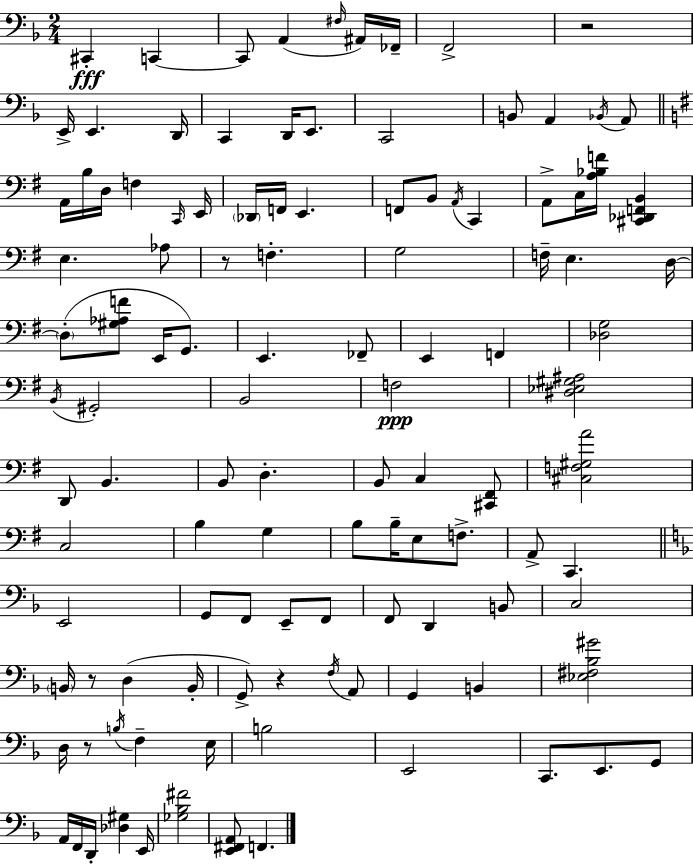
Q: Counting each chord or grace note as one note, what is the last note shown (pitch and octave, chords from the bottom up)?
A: F2